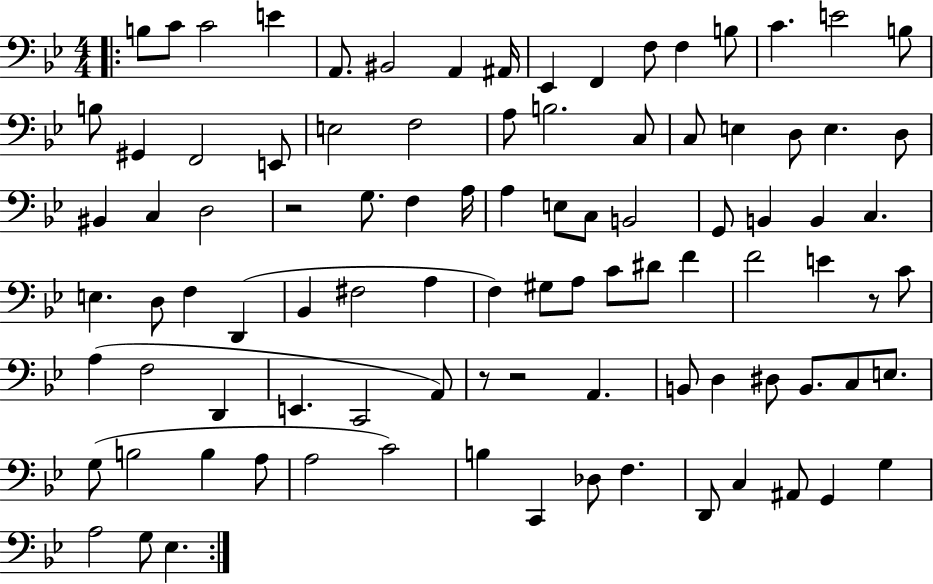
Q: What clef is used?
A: bass